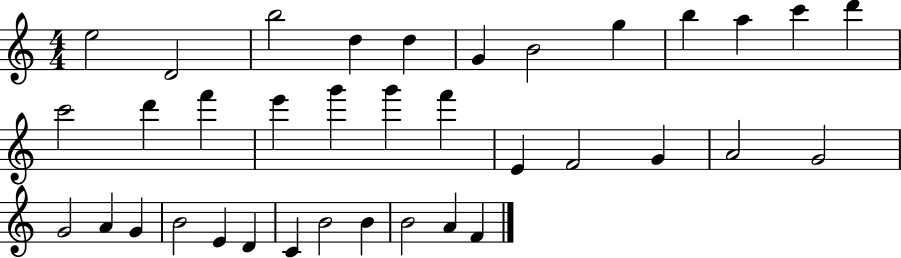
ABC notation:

X:1
T:
M:4/4
L:1/8
K:C
e4 D4 | b4 d2 d2 | G2 B4 g2 | b2 a2 c'2 d'2 |
c'4 d'2 f'2 | e'2 g'2 g'2 f'2 | E2 F4 G2 | A4 G4 |
G4 A2 G2 | B4 E2 D2 | C2 B4 B2 | B4 A2 F2 |]